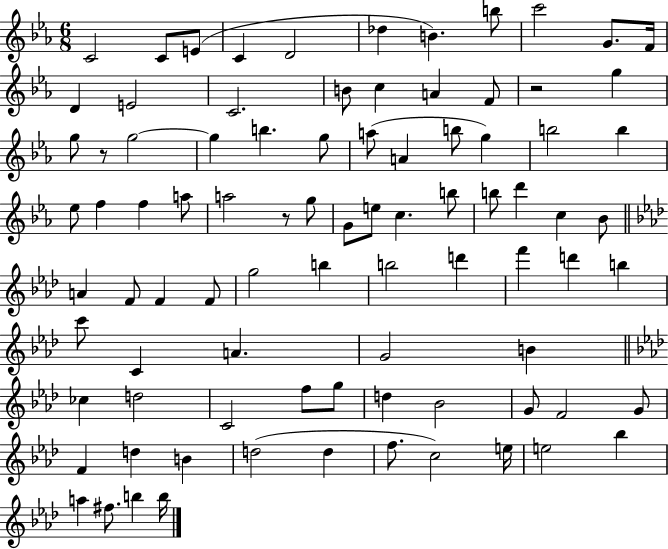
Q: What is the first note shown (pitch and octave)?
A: C4